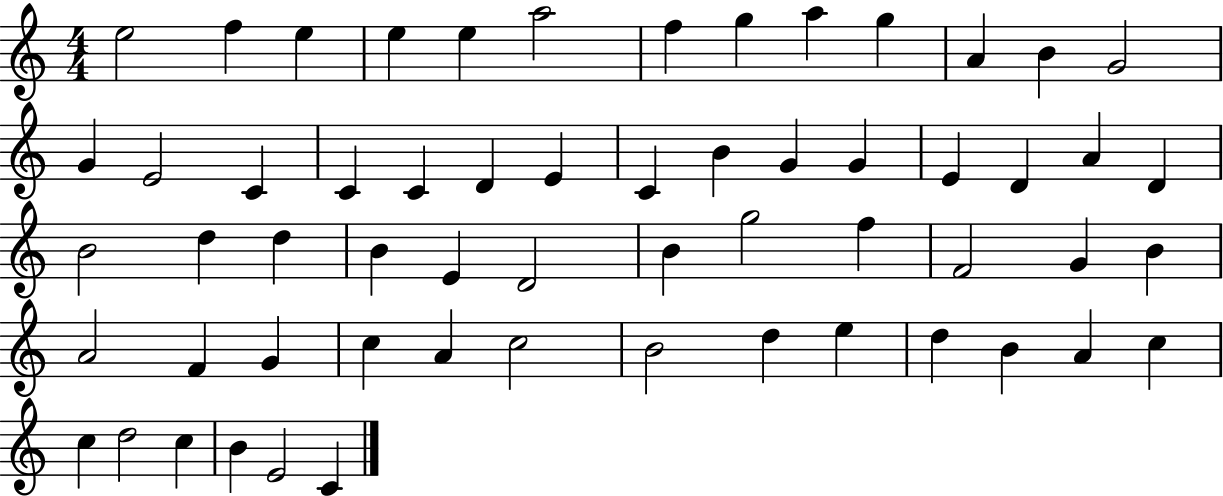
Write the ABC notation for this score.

X:1
T:
M:4/4
L:1/8
K:C
e4 f2 e2 | e2 e2 a4 | f2 g2 a2 g2 | A2 B2 G4 |
G2 E4 C2 | C2 C2 D2 E2 | C2 B2 G2 G2 | E2 D2 A2 D2 |
B4 d2 d2 | B2 E2 D4 | B2 g4 f2 | F4 G2 B2 |
A4 F2 G2 | c2 A2 c4 | B4 d2 e2 | d2 B2 A2 c2 |
c2 d4 c2 | B2 E4 C2 |]